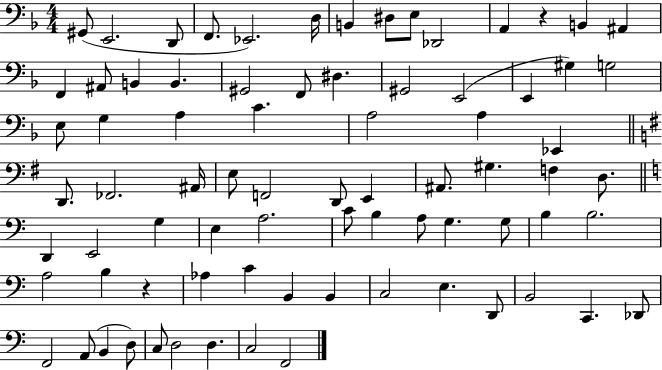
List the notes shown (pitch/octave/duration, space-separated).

G#2/e E2/h. D2/e F2/e. Eb2/h. D3/s B2/q D#3/e E3/e Db2/h A2/q R/q B2/q A#2/q F2/q A#2/e B2/q B2/q. G#2/h F2/e D#3/q. G#2/h E2/h E2/q G#3/q G3/h E3/e G3/q A3/q C4/q. A3/h A3/q Eb2/q D2/e. Fb2/h. A#2/s E3/e F2/h D2/e E2/q A#2/e. G#3/q. F3/q D3/e. D2/q E2/h G3/q E3/q A3/h. C4/e B3/q A3/e G3/q. G3/e B3/q B3/h. A3/h B3/q R/q Ab3/q C4/q B2/q B2/q C3/h E3/q. D2/e B2/h C2/q. Db2/e F2/h A2/e B2/q D3/e C3/e D3/h D3/q. C3/h F2/h